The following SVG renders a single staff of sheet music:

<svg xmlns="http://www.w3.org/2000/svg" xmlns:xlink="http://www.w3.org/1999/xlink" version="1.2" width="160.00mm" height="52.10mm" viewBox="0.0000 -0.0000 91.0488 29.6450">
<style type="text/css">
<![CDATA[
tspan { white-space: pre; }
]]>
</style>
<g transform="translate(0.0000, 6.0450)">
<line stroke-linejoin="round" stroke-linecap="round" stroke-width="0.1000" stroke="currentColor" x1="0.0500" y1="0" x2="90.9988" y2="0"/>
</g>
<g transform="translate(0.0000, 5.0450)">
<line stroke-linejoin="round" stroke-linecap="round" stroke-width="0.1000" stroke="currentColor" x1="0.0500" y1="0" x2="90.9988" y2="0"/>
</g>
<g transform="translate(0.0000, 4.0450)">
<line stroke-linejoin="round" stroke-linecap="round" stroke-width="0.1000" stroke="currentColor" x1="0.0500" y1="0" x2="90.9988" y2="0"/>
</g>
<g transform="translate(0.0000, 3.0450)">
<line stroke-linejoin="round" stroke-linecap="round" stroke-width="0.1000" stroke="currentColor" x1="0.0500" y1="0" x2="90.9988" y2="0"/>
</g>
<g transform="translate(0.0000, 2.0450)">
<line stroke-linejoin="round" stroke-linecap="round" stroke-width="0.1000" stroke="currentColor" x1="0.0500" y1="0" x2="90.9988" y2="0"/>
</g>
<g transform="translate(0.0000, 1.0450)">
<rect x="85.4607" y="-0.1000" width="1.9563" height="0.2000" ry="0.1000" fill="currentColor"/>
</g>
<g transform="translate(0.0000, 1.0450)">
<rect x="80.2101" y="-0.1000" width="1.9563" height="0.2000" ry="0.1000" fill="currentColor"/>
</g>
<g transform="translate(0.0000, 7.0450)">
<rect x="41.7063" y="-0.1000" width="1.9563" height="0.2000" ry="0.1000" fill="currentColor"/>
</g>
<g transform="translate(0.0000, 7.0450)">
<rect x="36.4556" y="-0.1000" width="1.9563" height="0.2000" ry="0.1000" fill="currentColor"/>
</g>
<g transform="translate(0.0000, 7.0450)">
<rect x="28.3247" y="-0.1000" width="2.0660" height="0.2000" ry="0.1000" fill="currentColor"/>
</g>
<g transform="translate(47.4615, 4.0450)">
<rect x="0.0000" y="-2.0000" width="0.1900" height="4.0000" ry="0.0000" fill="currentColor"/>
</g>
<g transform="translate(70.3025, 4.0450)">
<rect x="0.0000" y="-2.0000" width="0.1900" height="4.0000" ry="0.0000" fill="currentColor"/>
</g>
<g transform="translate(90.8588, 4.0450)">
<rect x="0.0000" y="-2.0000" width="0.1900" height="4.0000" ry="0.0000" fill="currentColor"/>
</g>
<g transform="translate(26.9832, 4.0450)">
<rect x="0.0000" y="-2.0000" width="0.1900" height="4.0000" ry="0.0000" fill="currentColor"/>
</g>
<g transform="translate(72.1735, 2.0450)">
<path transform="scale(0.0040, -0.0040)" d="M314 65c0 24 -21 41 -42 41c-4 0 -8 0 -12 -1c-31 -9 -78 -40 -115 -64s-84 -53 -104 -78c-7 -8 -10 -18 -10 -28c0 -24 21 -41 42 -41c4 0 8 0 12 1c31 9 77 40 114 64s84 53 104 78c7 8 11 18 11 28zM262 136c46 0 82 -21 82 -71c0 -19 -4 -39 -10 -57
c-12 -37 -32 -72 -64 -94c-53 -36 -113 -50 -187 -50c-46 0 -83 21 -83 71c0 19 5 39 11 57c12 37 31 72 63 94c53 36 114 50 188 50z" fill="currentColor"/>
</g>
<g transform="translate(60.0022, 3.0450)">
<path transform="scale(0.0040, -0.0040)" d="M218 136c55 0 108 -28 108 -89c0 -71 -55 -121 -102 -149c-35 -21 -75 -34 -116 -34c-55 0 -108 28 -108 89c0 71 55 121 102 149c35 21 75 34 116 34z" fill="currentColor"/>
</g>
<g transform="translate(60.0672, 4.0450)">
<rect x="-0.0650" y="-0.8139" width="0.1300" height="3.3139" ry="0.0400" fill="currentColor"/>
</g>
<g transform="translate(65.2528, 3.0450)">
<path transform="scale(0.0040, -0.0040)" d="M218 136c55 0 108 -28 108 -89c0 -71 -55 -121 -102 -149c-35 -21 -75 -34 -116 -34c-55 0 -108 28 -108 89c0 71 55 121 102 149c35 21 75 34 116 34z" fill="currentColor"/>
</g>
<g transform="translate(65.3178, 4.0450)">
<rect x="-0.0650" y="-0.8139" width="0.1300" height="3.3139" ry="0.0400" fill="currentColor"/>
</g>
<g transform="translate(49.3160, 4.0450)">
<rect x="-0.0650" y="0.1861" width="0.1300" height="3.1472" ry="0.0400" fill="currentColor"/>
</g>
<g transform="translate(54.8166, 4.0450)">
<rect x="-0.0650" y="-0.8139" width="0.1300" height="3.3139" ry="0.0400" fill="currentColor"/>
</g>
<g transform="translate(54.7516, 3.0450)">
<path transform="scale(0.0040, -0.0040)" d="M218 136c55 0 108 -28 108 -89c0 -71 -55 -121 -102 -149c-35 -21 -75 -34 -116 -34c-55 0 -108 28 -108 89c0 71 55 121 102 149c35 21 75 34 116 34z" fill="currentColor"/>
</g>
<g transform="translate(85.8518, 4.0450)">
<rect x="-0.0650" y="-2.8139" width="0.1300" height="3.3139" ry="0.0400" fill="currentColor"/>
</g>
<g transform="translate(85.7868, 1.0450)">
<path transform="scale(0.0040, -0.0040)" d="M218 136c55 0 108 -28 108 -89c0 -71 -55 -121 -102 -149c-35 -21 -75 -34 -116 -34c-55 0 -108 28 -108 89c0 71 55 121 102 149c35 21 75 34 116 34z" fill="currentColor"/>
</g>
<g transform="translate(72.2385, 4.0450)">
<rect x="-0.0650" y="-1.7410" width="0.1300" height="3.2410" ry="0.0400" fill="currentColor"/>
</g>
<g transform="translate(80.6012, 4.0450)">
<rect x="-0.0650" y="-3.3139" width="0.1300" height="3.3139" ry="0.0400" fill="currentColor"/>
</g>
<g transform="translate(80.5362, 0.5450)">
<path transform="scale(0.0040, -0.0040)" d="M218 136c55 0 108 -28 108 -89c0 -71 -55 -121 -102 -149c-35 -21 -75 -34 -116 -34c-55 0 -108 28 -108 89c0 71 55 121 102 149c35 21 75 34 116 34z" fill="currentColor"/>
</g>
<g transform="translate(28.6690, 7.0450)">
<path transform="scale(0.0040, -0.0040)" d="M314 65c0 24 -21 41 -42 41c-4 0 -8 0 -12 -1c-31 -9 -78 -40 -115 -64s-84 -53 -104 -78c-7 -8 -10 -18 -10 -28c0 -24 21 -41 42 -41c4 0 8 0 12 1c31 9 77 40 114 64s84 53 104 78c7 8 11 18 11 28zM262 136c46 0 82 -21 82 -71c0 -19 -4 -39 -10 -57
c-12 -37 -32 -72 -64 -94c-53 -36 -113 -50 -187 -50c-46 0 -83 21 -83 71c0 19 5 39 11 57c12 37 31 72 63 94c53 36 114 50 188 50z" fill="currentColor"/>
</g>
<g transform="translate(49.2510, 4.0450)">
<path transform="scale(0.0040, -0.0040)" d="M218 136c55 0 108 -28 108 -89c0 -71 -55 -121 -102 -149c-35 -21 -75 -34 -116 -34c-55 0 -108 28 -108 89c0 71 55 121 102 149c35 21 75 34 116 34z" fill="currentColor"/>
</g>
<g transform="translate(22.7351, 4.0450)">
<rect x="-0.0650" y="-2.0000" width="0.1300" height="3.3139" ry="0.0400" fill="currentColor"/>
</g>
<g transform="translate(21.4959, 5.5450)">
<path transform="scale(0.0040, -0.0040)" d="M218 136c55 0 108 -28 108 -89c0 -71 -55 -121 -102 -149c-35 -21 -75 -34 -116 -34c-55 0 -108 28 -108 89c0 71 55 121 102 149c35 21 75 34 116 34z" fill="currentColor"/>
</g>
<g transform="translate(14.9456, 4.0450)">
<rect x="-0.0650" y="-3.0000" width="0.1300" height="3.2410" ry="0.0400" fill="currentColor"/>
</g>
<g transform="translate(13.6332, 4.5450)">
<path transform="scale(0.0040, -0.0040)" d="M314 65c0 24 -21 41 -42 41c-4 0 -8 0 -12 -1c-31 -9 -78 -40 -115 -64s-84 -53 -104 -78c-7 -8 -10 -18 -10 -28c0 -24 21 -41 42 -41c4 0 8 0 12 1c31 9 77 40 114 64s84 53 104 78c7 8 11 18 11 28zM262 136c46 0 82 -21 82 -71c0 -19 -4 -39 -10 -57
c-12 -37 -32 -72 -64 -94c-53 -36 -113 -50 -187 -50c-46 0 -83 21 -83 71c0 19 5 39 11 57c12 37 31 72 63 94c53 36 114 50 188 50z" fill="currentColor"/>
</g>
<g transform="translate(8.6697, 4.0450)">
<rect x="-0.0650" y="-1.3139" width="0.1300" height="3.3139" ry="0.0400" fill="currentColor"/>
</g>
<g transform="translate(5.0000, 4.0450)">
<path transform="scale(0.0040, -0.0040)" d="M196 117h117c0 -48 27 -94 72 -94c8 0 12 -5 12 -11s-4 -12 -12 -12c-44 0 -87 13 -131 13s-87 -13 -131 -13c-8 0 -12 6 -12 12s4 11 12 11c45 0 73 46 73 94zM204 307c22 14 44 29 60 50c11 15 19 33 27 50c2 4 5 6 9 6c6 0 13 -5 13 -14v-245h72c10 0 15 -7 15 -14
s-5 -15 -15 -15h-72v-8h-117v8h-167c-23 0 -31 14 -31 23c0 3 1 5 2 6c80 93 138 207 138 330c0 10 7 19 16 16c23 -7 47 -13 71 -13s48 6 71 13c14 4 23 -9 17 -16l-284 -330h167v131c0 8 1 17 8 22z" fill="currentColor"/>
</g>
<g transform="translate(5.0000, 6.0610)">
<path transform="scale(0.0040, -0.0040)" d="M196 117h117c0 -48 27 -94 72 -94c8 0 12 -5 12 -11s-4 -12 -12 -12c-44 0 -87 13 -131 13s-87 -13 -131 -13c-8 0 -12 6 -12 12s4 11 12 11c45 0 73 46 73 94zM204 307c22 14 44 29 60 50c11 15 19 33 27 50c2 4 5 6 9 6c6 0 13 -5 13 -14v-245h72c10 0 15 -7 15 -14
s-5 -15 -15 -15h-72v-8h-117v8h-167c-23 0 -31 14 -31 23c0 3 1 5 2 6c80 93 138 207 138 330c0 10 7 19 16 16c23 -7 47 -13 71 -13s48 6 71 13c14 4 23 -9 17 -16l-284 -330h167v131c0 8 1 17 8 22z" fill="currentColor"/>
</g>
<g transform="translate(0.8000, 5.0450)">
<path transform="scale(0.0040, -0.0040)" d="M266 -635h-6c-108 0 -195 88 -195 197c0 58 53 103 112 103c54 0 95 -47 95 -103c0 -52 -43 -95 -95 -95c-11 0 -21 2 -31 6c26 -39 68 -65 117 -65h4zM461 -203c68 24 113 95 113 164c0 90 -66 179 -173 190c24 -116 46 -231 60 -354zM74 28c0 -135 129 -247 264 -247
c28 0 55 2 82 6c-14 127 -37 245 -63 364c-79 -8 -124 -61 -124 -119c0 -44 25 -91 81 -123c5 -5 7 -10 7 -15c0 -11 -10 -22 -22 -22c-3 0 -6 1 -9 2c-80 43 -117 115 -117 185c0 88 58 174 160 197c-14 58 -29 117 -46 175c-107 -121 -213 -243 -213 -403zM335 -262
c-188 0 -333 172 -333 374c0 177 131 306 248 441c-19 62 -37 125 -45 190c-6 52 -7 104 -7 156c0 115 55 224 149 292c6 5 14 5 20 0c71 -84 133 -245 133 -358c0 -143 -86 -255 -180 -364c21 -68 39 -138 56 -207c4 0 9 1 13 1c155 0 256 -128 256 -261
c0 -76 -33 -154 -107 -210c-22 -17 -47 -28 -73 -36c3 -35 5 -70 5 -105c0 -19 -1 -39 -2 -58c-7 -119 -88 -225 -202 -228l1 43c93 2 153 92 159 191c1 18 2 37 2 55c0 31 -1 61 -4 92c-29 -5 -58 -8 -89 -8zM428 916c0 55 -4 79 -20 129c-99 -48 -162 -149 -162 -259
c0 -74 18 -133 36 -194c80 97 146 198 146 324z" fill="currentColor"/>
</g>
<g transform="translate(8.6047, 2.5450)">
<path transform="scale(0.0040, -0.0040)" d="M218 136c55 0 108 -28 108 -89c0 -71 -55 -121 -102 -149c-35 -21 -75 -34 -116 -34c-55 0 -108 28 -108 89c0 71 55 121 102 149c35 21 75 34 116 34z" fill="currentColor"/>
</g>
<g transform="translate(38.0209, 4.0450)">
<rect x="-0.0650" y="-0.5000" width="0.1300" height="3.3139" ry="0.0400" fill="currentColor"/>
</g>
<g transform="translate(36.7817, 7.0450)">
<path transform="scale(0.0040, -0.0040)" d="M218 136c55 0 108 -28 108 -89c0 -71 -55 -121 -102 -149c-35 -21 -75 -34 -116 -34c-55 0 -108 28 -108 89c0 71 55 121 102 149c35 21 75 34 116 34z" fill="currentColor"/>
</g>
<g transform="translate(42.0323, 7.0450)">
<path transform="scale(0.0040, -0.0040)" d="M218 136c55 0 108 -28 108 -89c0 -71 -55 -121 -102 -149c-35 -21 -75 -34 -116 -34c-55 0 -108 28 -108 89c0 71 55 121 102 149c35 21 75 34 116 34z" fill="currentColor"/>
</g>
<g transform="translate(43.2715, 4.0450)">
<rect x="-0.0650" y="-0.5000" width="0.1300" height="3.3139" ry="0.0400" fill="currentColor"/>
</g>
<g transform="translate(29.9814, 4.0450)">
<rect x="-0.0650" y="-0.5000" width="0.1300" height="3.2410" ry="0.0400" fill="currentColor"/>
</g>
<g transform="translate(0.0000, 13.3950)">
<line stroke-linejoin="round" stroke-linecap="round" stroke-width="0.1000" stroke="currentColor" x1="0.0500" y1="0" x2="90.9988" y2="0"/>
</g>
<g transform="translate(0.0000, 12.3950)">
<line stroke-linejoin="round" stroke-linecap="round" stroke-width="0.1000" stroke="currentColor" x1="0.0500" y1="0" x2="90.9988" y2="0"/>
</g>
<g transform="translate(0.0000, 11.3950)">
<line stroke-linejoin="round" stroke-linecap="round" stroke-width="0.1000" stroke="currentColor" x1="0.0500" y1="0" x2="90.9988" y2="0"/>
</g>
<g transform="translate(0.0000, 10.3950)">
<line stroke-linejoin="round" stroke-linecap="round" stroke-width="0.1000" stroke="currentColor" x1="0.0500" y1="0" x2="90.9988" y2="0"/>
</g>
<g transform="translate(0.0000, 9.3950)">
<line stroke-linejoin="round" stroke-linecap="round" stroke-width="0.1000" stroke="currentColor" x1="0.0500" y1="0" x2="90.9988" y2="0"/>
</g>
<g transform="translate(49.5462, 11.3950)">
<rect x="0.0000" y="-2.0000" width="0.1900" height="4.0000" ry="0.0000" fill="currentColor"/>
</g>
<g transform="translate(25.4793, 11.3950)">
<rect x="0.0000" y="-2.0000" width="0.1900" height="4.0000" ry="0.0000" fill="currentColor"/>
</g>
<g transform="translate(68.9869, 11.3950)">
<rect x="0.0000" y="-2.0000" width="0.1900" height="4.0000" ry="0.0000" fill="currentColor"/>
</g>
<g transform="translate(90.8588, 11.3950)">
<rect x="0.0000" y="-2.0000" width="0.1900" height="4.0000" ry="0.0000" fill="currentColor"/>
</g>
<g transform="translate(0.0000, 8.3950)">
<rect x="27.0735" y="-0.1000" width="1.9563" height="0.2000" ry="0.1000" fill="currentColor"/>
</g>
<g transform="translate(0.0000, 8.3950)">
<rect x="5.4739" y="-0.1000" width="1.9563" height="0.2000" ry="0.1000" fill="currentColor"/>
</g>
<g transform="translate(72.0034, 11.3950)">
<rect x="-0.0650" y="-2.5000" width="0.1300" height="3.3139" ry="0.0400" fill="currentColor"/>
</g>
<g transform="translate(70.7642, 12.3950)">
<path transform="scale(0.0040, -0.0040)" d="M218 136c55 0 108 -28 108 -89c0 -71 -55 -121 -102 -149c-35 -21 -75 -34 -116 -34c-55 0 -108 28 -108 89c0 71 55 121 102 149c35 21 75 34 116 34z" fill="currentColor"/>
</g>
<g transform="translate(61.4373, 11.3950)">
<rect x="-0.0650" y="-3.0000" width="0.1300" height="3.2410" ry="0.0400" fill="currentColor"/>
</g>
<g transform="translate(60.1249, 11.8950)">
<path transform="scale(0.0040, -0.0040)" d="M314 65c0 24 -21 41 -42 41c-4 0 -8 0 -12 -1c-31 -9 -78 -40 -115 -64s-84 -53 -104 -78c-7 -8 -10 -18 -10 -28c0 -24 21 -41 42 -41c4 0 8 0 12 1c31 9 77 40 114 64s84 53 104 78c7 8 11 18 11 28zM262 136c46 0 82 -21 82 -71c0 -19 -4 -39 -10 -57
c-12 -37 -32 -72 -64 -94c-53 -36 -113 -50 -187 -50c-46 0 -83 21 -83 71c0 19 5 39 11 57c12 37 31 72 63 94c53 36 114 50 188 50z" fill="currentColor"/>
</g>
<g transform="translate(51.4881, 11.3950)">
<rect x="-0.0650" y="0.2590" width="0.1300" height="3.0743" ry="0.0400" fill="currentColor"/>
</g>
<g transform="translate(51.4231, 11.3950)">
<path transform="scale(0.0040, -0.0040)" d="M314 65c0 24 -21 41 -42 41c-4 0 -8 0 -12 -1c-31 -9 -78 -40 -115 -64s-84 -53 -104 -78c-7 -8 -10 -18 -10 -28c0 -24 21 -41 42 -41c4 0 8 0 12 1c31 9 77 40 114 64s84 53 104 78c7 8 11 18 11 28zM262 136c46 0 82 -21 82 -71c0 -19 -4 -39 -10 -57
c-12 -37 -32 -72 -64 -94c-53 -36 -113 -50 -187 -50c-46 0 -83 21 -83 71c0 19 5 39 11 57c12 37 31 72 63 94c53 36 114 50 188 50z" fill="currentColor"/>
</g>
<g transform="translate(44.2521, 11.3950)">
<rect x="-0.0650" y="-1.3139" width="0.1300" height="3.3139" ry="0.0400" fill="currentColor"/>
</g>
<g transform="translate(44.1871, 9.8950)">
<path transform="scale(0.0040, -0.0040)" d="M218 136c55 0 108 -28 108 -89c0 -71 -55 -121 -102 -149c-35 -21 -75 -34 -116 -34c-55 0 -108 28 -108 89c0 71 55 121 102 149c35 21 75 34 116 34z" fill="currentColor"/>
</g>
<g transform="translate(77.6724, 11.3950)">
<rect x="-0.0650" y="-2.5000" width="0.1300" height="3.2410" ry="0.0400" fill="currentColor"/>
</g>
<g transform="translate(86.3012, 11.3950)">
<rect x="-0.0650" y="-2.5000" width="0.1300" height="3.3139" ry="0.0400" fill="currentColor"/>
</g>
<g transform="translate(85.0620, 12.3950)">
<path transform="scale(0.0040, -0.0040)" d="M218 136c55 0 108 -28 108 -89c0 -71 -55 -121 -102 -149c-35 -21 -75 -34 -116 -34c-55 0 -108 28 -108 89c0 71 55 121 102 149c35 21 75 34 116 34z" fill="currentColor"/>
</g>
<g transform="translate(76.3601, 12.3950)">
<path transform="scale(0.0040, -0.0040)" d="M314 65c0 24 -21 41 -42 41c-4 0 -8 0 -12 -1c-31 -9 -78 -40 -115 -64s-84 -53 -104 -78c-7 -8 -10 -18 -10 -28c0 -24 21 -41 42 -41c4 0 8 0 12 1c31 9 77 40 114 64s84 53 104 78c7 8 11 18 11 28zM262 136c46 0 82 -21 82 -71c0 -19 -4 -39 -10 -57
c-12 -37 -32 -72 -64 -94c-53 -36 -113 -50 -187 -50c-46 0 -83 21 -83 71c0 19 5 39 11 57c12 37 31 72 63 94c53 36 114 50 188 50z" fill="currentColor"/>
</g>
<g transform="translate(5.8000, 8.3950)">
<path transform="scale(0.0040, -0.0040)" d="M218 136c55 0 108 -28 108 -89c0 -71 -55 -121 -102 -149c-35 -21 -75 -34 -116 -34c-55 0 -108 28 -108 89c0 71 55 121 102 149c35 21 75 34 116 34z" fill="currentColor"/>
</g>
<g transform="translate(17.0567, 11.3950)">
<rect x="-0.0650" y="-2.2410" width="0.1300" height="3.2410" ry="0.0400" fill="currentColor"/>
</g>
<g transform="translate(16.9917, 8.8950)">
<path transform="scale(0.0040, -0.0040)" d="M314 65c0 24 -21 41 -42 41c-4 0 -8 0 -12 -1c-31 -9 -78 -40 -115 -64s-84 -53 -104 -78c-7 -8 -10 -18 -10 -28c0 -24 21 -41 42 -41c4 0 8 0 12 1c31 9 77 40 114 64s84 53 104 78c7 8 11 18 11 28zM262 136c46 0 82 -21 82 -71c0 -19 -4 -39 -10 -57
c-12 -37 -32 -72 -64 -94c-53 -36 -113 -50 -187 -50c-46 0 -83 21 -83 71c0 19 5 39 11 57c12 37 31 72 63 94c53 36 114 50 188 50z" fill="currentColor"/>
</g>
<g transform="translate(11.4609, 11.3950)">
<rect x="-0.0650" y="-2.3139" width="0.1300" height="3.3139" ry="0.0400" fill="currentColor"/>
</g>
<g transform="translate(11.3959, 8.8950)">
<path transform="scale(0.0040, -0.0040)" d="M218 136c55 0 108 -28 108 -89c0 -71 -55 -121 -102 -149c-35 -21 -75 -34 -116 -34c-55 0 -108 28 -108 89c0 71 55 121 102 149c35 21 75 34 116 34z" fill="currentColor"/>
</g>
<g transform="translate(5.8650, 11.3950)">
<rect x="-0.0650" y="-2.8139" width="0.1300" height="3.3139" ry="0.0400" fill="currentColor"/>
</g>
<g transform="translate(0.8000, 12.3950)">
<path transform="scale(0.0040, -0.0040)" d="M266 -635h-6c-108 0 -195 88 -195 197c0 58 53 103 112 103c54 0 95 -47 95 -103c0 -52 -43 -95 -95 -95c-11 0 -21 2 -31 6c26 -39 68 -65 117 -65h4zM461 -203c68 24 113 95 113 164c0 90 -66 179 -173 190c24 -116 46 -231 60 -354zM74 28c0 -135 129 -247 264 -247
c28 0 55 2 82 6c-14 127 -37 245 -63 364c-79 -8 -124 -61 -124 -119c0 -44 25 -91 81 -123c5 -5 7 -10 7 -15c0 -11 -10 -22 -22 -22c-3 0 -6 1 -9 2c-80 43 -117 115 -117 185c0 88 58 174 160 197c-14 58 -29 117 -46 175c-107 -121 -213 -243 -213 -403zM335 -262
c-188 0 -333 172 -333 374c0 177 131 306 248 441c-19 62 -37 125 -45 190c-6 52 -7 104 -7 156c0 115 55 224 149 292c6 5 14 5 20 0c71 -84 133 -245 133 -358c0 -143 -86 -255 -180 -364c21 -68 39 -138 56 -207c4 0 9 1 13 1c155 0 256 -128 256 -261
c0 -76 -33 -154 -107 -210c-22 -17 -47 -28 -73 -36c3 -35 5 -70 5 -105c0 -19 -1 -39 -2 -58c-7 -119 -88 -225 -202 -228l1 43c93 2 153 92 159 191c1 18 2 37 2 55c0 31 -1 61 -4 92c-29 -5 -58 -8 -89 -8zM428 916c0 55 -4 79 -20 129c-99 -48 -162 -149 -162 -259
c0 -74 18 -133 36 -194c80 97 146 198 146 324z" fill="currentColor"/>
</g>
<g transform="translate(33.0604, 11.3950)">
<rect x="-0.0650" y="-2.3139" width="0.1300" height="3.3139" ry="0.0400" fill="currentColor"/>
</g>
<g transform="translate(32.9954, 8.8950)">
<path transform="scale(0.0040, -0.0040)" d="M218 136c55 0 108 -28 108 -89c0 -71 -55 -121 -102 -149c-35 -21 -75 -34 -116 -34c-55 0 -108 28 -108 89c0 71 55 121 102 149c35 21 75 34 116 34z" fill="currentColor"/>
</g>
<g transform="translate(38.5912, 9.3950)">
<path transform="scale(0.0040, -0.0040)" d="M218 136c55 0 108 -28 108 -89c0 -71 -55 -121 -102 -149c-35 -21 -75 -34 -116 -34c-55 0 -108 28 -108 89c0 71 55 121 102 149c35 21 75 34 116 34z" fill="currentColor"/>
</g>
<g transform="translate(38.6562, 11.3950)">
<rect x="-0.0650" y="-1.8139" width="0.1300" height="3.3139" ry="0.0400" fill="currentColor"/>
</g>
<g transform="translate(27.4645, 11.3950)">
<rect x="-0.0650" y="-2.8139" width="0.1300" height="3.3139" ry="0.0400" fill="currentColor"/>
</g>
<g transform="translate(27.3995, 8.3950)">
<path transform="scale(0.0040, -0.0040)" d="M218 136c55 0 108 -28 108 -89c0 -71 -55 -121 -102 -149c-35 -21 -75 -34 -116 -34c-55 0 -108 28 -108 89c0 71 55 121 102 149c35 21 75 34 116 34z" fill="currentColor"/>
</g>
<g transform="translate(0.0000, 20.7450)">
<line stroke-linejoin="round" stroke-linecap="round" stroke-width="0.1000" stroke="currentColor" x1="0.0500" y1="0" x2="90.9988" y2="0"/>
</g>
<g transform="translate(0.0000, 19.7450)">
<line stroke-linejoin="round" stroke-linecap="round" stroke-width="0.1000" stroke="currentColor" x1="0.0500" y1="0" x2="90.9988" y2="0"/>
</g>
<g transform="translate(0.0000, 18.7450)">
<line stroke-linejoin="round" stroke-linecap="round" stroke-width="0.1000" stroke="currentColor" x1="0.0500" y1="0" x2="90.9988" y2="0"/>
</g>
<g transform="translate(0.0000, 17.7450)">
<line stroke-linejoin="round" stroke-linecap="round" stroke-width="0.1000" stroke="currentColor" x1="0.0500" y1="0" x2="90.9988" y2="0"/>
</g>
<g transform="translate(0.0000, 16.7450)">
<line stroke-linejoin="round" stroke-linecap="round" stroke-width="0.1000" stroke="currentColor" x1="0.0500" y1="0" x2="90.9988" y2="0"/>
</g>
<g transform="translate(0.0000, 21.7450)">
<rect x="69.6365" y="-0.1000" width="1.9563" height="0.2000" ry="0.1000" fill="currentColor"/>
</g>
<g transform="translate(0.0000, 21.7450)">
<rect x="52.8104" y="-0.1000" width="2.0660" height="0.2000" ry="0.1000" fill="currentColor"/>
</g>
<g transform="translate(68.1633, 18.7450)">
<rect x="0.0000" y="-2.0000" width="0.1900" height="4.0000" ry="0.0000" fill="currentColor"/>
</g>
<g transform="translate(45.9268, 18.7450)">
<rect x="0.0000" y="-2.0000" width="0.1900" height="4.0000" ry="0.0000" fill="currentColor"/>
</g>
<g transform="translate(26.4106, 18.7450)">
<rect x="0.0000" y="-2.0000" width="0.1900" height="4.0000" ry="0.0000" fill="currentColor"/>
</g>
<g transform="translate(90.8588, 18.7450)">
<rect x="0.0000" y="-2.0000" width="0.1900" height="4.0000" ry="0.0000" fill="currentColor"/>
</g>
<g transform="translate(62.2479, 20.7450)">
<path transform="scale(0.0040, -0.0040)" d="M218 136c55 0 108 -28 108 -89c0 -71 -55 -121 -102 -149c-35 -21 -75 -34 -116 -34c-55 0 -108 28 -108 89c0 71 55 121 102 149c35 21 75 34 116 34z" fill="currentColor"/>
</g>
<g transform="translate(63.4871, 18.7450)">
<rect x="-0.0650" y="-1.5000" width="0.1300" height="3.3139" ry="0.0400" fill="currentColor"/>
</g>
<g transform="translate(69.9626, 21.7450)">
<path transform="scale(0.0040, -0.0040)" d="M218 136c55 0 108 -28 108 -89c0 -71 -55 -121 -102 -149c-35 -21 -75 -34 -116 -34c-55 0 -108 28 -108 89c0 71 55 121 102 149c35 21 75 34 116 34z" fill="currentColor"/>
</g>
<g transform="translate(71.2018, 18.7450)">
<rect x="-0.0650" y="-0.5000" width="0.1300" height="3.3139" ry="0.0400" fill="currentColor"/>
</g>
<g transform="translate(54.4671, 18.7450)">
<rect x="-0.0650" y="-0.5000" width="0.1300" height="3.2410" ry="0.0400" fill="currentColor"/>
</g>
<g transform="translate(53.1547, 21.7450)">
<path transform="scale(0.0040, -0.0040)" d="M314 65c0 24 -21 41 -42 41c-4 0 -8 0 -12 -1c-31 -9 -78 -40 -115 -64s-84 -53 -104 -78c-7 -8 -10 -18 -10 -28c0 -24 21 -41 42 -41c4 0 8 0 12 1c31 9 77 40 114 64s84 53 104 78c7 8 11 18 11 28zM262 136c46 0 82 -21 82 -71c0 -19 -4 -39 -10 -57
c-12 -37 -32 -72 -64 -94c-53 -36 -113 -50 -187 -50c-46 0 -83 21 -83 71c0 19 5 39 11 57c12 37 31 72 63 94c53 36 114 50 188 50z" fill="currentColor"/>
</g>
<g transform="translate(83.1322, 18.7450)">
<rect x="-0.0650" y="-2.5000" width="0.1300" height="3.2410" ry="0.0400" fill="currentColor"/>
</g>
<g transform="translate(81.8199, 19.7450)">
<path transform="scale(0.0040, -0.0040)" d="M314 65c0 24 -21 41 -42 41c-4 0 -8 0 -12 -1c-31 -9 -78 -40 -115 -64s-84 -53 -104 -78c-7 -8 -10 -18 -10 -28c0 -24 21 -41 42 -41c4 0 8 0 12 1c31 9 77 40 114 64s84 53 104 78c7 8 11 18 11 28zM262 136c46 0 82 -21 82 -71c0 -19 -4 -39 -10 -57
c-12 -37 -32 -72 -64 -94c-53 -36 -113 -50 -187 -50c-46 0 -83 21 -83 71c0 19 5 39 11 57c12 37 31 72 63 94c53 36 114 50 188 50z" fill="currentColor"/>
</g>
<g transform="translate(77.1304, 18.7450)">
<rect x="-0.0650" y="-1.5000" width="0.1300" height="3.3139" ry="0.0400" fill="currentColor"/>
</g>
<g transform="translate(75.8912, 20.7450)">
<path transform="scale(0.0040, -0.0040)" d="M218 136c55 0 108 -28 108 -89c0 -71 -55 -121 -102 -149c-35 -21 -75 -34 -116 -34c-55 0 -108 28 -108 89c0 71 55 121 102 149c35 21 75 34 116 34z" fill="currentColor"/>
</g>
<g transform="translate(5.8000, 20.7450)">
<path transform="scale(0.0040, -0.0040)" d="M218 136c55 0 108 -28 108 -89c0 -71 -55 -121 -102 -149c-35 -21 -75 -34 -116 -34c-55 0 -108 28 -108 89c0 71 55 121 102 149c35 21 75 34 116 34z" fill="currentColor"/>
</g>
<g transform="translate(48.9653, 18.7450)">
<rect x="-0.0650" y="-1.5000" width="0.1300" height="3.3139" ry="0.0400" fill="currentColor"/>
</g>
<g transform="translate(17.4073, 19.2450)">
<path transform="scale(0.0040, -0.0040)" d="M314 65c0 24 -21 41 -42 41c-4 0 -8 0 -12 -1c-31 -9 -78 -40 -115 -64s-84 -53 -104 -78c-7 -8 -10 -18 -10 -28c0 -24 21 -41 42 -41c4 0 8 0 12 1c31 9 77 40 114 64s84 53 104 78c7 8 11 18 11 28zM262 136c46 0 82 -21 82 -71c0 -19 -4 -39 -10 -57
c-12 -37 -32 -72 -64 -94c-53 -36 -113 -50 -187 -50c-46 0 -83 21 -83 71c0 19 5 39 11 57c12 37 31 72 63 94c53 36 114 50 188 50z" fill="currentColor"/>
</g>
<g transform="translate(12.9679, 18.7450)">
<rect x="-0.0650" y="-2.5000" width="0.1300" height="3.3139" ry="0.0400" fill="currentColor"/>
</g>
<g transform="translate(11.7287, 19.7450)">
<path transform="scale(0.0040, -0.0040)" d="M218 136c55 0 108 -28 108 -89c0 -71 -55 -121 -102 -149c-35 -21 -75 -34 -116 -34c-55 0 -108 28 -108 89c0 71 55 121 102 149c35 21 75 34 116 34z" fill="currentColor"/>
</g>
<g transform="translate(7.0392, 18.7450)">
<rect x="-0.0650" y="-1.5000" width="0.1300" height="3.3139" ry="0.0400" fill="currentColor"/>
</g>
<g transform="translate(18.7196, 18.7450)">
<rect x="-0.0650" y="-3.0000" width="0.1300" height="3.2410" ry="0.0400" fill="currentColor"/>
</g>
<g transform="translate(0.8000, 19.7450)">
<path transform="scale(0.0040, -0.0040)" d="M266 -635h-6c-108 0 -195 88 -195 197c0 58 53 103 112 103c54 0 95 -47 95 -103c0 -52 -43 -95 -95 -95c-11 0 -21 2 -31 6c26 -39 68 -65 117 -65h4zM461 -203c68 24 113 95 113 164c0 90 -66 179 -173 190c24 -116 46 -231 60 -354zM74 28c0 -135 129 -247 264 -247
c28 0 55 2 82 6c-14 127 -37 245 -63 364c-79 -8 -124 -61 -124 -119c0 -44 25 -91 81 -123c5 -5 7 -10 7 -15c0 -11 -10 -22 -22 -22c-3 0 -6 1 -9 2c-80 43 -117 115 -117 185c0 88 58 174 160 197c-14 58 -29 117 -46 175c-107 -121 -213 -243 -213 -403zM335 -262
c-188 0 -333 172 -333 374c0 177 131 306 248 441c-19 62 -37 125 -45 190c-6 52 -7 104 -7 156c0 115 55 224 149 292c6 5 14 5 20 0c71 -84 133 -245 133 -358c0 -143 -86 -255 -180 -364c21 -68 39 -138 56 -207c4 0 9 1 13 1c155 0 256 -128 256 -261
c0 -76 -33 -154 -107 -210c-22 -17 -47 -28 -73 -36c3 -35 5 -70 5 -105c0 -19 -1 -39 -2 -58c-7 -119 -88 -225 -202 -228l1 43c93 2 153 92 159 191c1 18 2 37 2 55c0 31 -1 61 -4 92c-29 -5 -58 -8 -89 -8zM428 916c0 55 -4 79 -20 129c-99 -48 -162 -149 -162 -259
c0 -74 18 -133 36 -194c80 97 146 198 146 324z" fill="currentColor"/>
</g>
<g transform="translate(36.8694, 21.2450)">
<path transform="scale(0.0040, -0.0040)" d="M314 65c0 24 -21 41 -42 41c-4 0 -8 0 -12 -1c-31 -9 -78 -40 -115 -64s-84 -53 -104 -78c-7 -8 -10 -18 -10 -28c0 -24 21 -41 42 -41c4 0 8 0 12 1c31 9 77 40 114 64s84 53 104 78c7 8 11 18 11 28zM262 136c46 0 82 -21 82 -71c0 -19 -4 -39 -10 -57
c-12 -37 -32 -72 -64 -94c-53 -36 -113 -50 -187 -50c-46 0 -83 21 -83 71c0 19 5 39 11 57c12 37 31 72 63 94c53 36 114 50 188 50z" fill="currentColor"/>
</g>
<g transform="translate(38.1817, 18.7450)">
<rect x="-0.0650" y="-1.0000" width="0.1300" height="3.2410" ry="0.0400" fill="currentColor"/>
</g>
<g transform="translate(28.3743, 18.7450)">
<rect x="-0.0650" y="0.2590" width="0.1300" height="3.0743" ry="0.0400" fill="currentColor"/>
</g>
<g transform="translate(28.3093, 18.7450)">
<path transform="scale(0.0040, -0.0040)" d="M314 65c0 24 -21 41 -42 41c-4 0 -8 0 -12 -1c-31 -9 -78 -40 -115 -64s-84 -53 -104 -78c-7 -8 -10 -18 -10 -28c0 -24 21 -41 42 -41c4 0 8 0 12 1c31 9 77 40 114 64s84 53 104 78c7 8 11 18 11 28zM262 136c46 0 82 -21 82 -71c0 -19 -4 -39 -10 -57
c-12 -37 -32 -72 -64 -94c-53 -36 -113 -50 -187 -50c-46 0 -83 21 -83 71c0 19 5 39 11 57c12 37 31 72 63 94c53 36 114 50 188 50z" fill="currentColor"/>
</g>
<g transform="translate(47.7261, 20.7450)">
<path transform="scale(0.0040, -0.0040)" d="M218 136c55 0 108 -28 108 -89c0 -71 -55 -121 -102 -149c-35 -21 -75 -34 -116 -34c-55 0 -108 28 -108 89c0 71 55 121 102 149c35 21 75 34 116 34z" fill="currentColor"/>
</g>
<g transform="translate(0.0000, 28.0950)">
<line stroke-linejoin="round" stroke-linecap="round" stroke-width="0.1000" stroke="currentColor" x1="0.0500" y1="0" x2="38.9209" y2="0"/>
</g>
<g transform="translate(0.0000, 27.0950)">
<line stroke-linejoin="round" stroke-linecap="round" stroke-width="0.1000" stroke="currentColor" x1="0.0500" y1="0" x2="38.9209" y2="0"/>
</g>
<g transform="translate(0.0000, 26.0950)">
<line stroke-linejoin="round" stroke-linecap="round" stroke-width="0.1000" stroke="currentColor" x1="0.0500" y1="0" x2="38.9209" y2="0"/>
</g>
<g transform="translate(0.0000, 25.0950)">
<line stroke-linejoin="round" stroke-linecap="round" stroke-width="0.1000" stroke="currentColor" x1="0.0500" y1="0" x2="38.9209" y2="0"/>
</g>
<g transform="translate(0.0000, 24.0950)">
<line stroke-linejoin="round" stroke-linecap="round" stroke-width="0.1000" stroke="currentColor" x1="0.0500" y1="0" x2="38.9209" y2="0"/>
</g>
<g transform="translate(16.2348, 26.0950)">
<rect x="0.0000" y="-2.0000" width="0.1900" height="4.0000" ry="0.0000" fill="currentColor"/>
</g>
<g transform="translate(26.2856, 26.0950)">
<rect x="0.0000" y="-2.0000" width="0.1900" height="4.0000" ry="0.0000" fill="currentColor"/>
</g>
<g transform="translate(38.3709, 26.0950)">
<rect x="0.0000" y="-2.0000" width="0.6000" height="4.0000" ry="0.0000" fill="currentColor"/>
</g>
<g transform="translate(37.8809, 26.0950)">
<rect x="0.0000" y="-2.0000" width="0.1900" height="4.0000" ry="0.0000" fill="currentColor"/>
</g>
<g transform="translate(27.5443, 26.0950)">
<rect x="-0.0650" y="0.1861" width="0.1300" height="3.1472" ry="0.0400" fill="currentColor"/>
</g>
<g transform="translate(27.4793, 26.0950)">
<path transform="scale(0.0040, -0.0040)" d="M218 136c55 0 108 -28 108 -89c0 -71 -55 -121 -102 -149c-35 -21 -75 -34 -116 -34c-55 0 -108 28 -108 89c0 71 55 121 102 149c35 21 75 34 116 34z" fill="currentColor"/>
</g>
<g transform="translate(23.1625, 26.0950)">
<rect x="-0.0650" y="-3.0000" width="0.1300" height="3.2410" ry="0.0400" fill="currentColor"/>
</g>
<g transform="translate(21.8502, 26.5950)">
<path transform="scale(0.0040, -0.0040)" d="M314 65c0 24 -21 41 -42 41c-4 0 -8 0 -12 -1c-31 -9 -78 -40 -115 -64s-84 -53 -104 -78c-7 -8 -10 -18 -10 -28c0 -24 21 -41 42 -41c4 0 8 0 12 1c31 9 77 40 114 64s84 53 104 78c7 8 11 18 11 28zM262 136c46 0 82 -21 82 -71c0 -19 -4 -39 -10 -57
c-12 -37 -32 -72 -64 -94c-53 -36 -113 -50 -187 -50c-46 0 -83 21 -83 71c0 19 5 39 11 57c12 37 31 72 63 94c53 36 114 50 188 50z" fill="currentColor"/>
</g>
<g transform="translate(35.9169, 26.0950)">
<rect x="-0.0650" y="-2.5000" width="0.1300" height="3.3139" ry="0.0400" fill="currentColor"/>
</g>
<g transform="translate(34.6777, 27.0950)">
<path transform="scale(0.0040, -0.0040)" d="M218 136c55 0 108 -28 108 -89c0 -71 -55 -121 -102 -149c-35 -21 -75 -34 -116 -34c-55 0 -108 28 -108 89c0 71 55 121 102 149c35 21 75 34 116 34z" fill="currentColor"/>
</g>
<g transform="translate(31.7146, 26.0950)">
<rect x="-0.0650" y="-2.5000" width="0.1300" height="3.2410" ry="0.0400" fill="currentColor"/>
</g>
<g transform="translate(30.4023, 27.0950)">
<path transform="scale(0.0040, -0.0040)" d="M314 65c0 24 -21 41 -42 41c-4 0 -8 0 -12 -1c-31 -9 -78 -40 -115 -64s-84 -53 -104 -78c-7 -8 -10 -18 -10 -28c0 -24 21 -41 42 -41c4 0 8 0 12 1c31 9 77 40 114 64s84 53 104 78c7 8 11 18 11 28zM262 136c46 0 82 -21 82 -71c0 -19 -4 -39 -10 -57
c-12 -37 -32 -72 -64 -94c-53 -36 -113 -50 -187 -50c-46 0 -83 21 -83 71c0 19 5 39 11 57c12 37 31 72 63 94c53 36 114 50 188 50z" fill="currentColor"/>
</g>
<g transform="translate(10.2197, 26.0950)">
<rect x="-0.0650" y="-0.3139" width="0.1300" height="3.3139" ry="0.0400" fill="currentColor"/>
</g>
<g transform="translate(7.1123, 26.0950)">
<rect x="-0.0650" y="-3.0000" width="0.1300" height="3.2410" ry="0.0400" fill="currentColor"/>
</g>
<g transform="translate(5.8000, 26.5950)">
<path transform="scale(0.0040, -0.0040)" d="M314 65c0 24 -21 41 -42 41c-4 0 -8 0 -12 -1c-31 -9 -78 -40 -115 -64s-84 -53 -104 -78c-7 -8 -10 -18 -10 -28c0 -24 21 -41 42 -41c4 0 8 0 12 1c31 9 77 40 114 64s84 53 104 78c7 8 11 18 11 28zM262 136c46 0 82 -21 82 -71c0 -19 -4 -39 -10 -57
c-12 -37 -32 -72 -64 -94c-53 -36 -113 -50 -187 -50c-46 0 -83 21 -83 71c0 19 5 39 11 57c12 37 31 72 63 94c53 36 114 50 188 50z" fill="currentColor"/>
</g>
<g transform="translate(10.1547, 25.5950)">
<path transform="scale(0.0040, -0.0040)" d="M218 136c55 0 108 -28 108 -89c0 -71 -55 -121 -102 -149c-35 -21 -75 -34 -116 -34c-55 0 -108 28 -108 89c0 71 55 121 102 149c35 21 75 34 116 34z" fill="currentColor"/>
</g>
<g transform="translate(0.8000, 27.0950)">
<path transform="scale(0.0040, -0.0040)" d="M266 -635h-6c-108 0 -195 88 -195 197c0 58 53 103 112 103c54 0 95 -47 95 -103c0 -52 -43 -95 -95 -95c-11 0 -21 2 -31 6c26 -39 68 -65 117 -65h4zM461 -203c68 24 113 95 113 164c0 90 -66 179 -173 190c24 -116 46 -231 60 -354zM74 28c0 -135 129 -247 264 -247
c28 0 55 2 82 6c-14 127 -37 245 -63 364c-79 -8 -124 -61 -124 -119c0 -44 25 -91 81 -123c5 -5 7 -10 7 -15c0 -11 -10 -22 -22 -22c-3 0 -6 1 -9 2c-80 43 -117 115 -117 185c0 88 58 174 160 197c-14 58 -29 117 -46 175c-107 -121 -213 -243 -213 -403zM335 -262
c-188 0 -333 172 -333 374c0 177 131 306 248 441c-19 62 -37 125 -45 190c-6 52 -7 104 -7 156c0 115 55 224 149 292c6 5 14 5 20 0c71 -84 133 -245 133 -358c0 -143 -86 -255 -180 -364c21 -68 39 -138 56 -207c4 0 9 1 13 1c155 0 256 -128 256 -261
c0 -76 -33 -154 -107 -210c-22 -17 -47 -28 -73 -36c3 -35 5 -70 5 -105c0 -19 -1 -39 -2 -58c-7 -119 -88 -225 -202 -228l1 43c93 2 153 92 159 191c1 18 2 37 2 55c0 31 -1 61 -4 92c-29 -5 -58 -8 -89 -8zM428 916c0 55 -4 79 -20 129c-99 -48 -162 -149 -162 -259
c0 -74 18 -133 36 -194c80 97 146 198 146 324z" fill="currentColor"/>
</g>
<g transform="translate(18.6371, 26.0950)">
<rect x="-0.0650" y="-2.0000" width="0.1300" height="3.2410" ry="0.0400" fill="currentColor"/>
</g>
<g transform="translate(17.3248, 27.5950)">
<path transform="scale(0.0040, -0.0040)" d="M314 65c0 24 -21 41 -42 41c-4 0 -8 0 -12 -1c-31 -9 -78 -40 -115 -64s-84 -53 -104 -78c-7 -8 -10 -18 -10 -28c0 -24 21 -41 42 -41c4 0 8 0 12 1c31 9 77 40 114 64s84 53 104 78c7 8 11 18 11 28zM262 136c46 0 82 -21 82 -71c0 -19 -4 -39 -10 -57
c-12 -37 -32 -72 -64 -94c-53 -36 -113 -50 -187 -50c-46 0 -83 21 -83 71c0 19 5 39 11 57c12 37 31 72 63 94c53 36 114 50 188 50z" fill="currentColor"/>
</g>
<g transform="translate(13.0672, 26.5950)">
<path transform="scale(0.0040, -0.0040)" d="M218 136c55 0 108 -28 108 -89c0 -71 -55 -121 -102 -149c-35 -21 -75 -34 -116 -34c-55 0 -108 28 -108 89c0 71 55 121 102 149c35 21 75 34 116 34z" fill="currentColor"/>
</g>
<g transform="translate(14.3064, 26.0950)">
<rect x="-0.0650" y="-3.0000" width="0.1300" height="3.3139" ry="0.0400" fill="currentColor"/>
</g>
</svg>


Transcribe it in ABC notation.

X:1
T:
M:4/4
L:1/8
K:C
e2 A4 F2 | C4 C2 C2 | B2 d2 d2 d2 | f4 b2 a2 |
a2 g2 g4 | a2 g2 f2 e2 | B4 A4 | G2 G4 G2 |
E2 G2 A4 | B4 D4 | E2 C4 E2 | C2 E2 G4 |
A4 c2 A2 | F4 A4 | B2 G4 G2 |]